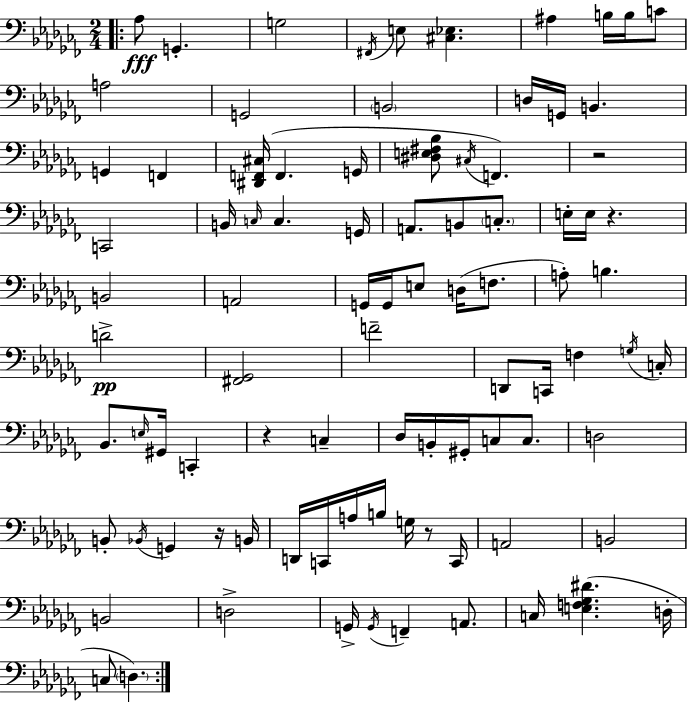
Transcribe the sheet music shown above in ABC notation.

X:1
T:
M:2/4
L:1/8
K:Abm clef=bass
|: !fff!A, .=G,,3 | =G,4 | {/^F,,/2} =E, [^C,_E,]3 | ^A,2 =B,/2 =B,/2 =C |
=A,4 | =G,,4 | =B,,4 | =D,/2 =G,,/2 =B,,3 |
=G,,2 =F,,2 | ([^D,,=F,,^C,]/2 =F,,3 =G,,/2 | [^D,=E,^F,B,] {/^C,/2} =F,,3) | z4 |
=C,,4 | =B,,/2 {=C,/2} =C,3 =G,,/2 | =A,,3/2 =B,, .=C,3/2 | .=E,/2 =E,/2 z3 |
=B,,4 | =A,,4 | =G,,/2 =G,,/2 =E, (=D,/2 =F,3/2 | .=A,) =B,3 |
!pp!!accent!=D4 | [^F,,G,,]4 | !tenuto!=F4 | =D,, =C,,/2 =F,2 {/=G,/2} .=C,/2 |
B,,3/2 {=E,/2} ^G,,/2 .=C,,2 | z2 !tenuto!=C,2 | D,/2 .=B,,/2 .^G,,/2 =C, =C,3/2 | =D,4 |
.=B,, {/_B,,/2} =G,,2 z/2 =B,,/2 | =D,,/2 =C,,/2 =A,/2 =B,/2 =G,/2 z =C,,/2 | =A,,4 | =B,,4 |
=B,,4 | !accent!=D,4 | !accent!=G,,/2 {/=G,,/2} !tenuto!=F,,2 =A,,3/2 | =C,/2 ([=E,=F,G,^D]3 .=D,/2 |
=C, =D,3) :|